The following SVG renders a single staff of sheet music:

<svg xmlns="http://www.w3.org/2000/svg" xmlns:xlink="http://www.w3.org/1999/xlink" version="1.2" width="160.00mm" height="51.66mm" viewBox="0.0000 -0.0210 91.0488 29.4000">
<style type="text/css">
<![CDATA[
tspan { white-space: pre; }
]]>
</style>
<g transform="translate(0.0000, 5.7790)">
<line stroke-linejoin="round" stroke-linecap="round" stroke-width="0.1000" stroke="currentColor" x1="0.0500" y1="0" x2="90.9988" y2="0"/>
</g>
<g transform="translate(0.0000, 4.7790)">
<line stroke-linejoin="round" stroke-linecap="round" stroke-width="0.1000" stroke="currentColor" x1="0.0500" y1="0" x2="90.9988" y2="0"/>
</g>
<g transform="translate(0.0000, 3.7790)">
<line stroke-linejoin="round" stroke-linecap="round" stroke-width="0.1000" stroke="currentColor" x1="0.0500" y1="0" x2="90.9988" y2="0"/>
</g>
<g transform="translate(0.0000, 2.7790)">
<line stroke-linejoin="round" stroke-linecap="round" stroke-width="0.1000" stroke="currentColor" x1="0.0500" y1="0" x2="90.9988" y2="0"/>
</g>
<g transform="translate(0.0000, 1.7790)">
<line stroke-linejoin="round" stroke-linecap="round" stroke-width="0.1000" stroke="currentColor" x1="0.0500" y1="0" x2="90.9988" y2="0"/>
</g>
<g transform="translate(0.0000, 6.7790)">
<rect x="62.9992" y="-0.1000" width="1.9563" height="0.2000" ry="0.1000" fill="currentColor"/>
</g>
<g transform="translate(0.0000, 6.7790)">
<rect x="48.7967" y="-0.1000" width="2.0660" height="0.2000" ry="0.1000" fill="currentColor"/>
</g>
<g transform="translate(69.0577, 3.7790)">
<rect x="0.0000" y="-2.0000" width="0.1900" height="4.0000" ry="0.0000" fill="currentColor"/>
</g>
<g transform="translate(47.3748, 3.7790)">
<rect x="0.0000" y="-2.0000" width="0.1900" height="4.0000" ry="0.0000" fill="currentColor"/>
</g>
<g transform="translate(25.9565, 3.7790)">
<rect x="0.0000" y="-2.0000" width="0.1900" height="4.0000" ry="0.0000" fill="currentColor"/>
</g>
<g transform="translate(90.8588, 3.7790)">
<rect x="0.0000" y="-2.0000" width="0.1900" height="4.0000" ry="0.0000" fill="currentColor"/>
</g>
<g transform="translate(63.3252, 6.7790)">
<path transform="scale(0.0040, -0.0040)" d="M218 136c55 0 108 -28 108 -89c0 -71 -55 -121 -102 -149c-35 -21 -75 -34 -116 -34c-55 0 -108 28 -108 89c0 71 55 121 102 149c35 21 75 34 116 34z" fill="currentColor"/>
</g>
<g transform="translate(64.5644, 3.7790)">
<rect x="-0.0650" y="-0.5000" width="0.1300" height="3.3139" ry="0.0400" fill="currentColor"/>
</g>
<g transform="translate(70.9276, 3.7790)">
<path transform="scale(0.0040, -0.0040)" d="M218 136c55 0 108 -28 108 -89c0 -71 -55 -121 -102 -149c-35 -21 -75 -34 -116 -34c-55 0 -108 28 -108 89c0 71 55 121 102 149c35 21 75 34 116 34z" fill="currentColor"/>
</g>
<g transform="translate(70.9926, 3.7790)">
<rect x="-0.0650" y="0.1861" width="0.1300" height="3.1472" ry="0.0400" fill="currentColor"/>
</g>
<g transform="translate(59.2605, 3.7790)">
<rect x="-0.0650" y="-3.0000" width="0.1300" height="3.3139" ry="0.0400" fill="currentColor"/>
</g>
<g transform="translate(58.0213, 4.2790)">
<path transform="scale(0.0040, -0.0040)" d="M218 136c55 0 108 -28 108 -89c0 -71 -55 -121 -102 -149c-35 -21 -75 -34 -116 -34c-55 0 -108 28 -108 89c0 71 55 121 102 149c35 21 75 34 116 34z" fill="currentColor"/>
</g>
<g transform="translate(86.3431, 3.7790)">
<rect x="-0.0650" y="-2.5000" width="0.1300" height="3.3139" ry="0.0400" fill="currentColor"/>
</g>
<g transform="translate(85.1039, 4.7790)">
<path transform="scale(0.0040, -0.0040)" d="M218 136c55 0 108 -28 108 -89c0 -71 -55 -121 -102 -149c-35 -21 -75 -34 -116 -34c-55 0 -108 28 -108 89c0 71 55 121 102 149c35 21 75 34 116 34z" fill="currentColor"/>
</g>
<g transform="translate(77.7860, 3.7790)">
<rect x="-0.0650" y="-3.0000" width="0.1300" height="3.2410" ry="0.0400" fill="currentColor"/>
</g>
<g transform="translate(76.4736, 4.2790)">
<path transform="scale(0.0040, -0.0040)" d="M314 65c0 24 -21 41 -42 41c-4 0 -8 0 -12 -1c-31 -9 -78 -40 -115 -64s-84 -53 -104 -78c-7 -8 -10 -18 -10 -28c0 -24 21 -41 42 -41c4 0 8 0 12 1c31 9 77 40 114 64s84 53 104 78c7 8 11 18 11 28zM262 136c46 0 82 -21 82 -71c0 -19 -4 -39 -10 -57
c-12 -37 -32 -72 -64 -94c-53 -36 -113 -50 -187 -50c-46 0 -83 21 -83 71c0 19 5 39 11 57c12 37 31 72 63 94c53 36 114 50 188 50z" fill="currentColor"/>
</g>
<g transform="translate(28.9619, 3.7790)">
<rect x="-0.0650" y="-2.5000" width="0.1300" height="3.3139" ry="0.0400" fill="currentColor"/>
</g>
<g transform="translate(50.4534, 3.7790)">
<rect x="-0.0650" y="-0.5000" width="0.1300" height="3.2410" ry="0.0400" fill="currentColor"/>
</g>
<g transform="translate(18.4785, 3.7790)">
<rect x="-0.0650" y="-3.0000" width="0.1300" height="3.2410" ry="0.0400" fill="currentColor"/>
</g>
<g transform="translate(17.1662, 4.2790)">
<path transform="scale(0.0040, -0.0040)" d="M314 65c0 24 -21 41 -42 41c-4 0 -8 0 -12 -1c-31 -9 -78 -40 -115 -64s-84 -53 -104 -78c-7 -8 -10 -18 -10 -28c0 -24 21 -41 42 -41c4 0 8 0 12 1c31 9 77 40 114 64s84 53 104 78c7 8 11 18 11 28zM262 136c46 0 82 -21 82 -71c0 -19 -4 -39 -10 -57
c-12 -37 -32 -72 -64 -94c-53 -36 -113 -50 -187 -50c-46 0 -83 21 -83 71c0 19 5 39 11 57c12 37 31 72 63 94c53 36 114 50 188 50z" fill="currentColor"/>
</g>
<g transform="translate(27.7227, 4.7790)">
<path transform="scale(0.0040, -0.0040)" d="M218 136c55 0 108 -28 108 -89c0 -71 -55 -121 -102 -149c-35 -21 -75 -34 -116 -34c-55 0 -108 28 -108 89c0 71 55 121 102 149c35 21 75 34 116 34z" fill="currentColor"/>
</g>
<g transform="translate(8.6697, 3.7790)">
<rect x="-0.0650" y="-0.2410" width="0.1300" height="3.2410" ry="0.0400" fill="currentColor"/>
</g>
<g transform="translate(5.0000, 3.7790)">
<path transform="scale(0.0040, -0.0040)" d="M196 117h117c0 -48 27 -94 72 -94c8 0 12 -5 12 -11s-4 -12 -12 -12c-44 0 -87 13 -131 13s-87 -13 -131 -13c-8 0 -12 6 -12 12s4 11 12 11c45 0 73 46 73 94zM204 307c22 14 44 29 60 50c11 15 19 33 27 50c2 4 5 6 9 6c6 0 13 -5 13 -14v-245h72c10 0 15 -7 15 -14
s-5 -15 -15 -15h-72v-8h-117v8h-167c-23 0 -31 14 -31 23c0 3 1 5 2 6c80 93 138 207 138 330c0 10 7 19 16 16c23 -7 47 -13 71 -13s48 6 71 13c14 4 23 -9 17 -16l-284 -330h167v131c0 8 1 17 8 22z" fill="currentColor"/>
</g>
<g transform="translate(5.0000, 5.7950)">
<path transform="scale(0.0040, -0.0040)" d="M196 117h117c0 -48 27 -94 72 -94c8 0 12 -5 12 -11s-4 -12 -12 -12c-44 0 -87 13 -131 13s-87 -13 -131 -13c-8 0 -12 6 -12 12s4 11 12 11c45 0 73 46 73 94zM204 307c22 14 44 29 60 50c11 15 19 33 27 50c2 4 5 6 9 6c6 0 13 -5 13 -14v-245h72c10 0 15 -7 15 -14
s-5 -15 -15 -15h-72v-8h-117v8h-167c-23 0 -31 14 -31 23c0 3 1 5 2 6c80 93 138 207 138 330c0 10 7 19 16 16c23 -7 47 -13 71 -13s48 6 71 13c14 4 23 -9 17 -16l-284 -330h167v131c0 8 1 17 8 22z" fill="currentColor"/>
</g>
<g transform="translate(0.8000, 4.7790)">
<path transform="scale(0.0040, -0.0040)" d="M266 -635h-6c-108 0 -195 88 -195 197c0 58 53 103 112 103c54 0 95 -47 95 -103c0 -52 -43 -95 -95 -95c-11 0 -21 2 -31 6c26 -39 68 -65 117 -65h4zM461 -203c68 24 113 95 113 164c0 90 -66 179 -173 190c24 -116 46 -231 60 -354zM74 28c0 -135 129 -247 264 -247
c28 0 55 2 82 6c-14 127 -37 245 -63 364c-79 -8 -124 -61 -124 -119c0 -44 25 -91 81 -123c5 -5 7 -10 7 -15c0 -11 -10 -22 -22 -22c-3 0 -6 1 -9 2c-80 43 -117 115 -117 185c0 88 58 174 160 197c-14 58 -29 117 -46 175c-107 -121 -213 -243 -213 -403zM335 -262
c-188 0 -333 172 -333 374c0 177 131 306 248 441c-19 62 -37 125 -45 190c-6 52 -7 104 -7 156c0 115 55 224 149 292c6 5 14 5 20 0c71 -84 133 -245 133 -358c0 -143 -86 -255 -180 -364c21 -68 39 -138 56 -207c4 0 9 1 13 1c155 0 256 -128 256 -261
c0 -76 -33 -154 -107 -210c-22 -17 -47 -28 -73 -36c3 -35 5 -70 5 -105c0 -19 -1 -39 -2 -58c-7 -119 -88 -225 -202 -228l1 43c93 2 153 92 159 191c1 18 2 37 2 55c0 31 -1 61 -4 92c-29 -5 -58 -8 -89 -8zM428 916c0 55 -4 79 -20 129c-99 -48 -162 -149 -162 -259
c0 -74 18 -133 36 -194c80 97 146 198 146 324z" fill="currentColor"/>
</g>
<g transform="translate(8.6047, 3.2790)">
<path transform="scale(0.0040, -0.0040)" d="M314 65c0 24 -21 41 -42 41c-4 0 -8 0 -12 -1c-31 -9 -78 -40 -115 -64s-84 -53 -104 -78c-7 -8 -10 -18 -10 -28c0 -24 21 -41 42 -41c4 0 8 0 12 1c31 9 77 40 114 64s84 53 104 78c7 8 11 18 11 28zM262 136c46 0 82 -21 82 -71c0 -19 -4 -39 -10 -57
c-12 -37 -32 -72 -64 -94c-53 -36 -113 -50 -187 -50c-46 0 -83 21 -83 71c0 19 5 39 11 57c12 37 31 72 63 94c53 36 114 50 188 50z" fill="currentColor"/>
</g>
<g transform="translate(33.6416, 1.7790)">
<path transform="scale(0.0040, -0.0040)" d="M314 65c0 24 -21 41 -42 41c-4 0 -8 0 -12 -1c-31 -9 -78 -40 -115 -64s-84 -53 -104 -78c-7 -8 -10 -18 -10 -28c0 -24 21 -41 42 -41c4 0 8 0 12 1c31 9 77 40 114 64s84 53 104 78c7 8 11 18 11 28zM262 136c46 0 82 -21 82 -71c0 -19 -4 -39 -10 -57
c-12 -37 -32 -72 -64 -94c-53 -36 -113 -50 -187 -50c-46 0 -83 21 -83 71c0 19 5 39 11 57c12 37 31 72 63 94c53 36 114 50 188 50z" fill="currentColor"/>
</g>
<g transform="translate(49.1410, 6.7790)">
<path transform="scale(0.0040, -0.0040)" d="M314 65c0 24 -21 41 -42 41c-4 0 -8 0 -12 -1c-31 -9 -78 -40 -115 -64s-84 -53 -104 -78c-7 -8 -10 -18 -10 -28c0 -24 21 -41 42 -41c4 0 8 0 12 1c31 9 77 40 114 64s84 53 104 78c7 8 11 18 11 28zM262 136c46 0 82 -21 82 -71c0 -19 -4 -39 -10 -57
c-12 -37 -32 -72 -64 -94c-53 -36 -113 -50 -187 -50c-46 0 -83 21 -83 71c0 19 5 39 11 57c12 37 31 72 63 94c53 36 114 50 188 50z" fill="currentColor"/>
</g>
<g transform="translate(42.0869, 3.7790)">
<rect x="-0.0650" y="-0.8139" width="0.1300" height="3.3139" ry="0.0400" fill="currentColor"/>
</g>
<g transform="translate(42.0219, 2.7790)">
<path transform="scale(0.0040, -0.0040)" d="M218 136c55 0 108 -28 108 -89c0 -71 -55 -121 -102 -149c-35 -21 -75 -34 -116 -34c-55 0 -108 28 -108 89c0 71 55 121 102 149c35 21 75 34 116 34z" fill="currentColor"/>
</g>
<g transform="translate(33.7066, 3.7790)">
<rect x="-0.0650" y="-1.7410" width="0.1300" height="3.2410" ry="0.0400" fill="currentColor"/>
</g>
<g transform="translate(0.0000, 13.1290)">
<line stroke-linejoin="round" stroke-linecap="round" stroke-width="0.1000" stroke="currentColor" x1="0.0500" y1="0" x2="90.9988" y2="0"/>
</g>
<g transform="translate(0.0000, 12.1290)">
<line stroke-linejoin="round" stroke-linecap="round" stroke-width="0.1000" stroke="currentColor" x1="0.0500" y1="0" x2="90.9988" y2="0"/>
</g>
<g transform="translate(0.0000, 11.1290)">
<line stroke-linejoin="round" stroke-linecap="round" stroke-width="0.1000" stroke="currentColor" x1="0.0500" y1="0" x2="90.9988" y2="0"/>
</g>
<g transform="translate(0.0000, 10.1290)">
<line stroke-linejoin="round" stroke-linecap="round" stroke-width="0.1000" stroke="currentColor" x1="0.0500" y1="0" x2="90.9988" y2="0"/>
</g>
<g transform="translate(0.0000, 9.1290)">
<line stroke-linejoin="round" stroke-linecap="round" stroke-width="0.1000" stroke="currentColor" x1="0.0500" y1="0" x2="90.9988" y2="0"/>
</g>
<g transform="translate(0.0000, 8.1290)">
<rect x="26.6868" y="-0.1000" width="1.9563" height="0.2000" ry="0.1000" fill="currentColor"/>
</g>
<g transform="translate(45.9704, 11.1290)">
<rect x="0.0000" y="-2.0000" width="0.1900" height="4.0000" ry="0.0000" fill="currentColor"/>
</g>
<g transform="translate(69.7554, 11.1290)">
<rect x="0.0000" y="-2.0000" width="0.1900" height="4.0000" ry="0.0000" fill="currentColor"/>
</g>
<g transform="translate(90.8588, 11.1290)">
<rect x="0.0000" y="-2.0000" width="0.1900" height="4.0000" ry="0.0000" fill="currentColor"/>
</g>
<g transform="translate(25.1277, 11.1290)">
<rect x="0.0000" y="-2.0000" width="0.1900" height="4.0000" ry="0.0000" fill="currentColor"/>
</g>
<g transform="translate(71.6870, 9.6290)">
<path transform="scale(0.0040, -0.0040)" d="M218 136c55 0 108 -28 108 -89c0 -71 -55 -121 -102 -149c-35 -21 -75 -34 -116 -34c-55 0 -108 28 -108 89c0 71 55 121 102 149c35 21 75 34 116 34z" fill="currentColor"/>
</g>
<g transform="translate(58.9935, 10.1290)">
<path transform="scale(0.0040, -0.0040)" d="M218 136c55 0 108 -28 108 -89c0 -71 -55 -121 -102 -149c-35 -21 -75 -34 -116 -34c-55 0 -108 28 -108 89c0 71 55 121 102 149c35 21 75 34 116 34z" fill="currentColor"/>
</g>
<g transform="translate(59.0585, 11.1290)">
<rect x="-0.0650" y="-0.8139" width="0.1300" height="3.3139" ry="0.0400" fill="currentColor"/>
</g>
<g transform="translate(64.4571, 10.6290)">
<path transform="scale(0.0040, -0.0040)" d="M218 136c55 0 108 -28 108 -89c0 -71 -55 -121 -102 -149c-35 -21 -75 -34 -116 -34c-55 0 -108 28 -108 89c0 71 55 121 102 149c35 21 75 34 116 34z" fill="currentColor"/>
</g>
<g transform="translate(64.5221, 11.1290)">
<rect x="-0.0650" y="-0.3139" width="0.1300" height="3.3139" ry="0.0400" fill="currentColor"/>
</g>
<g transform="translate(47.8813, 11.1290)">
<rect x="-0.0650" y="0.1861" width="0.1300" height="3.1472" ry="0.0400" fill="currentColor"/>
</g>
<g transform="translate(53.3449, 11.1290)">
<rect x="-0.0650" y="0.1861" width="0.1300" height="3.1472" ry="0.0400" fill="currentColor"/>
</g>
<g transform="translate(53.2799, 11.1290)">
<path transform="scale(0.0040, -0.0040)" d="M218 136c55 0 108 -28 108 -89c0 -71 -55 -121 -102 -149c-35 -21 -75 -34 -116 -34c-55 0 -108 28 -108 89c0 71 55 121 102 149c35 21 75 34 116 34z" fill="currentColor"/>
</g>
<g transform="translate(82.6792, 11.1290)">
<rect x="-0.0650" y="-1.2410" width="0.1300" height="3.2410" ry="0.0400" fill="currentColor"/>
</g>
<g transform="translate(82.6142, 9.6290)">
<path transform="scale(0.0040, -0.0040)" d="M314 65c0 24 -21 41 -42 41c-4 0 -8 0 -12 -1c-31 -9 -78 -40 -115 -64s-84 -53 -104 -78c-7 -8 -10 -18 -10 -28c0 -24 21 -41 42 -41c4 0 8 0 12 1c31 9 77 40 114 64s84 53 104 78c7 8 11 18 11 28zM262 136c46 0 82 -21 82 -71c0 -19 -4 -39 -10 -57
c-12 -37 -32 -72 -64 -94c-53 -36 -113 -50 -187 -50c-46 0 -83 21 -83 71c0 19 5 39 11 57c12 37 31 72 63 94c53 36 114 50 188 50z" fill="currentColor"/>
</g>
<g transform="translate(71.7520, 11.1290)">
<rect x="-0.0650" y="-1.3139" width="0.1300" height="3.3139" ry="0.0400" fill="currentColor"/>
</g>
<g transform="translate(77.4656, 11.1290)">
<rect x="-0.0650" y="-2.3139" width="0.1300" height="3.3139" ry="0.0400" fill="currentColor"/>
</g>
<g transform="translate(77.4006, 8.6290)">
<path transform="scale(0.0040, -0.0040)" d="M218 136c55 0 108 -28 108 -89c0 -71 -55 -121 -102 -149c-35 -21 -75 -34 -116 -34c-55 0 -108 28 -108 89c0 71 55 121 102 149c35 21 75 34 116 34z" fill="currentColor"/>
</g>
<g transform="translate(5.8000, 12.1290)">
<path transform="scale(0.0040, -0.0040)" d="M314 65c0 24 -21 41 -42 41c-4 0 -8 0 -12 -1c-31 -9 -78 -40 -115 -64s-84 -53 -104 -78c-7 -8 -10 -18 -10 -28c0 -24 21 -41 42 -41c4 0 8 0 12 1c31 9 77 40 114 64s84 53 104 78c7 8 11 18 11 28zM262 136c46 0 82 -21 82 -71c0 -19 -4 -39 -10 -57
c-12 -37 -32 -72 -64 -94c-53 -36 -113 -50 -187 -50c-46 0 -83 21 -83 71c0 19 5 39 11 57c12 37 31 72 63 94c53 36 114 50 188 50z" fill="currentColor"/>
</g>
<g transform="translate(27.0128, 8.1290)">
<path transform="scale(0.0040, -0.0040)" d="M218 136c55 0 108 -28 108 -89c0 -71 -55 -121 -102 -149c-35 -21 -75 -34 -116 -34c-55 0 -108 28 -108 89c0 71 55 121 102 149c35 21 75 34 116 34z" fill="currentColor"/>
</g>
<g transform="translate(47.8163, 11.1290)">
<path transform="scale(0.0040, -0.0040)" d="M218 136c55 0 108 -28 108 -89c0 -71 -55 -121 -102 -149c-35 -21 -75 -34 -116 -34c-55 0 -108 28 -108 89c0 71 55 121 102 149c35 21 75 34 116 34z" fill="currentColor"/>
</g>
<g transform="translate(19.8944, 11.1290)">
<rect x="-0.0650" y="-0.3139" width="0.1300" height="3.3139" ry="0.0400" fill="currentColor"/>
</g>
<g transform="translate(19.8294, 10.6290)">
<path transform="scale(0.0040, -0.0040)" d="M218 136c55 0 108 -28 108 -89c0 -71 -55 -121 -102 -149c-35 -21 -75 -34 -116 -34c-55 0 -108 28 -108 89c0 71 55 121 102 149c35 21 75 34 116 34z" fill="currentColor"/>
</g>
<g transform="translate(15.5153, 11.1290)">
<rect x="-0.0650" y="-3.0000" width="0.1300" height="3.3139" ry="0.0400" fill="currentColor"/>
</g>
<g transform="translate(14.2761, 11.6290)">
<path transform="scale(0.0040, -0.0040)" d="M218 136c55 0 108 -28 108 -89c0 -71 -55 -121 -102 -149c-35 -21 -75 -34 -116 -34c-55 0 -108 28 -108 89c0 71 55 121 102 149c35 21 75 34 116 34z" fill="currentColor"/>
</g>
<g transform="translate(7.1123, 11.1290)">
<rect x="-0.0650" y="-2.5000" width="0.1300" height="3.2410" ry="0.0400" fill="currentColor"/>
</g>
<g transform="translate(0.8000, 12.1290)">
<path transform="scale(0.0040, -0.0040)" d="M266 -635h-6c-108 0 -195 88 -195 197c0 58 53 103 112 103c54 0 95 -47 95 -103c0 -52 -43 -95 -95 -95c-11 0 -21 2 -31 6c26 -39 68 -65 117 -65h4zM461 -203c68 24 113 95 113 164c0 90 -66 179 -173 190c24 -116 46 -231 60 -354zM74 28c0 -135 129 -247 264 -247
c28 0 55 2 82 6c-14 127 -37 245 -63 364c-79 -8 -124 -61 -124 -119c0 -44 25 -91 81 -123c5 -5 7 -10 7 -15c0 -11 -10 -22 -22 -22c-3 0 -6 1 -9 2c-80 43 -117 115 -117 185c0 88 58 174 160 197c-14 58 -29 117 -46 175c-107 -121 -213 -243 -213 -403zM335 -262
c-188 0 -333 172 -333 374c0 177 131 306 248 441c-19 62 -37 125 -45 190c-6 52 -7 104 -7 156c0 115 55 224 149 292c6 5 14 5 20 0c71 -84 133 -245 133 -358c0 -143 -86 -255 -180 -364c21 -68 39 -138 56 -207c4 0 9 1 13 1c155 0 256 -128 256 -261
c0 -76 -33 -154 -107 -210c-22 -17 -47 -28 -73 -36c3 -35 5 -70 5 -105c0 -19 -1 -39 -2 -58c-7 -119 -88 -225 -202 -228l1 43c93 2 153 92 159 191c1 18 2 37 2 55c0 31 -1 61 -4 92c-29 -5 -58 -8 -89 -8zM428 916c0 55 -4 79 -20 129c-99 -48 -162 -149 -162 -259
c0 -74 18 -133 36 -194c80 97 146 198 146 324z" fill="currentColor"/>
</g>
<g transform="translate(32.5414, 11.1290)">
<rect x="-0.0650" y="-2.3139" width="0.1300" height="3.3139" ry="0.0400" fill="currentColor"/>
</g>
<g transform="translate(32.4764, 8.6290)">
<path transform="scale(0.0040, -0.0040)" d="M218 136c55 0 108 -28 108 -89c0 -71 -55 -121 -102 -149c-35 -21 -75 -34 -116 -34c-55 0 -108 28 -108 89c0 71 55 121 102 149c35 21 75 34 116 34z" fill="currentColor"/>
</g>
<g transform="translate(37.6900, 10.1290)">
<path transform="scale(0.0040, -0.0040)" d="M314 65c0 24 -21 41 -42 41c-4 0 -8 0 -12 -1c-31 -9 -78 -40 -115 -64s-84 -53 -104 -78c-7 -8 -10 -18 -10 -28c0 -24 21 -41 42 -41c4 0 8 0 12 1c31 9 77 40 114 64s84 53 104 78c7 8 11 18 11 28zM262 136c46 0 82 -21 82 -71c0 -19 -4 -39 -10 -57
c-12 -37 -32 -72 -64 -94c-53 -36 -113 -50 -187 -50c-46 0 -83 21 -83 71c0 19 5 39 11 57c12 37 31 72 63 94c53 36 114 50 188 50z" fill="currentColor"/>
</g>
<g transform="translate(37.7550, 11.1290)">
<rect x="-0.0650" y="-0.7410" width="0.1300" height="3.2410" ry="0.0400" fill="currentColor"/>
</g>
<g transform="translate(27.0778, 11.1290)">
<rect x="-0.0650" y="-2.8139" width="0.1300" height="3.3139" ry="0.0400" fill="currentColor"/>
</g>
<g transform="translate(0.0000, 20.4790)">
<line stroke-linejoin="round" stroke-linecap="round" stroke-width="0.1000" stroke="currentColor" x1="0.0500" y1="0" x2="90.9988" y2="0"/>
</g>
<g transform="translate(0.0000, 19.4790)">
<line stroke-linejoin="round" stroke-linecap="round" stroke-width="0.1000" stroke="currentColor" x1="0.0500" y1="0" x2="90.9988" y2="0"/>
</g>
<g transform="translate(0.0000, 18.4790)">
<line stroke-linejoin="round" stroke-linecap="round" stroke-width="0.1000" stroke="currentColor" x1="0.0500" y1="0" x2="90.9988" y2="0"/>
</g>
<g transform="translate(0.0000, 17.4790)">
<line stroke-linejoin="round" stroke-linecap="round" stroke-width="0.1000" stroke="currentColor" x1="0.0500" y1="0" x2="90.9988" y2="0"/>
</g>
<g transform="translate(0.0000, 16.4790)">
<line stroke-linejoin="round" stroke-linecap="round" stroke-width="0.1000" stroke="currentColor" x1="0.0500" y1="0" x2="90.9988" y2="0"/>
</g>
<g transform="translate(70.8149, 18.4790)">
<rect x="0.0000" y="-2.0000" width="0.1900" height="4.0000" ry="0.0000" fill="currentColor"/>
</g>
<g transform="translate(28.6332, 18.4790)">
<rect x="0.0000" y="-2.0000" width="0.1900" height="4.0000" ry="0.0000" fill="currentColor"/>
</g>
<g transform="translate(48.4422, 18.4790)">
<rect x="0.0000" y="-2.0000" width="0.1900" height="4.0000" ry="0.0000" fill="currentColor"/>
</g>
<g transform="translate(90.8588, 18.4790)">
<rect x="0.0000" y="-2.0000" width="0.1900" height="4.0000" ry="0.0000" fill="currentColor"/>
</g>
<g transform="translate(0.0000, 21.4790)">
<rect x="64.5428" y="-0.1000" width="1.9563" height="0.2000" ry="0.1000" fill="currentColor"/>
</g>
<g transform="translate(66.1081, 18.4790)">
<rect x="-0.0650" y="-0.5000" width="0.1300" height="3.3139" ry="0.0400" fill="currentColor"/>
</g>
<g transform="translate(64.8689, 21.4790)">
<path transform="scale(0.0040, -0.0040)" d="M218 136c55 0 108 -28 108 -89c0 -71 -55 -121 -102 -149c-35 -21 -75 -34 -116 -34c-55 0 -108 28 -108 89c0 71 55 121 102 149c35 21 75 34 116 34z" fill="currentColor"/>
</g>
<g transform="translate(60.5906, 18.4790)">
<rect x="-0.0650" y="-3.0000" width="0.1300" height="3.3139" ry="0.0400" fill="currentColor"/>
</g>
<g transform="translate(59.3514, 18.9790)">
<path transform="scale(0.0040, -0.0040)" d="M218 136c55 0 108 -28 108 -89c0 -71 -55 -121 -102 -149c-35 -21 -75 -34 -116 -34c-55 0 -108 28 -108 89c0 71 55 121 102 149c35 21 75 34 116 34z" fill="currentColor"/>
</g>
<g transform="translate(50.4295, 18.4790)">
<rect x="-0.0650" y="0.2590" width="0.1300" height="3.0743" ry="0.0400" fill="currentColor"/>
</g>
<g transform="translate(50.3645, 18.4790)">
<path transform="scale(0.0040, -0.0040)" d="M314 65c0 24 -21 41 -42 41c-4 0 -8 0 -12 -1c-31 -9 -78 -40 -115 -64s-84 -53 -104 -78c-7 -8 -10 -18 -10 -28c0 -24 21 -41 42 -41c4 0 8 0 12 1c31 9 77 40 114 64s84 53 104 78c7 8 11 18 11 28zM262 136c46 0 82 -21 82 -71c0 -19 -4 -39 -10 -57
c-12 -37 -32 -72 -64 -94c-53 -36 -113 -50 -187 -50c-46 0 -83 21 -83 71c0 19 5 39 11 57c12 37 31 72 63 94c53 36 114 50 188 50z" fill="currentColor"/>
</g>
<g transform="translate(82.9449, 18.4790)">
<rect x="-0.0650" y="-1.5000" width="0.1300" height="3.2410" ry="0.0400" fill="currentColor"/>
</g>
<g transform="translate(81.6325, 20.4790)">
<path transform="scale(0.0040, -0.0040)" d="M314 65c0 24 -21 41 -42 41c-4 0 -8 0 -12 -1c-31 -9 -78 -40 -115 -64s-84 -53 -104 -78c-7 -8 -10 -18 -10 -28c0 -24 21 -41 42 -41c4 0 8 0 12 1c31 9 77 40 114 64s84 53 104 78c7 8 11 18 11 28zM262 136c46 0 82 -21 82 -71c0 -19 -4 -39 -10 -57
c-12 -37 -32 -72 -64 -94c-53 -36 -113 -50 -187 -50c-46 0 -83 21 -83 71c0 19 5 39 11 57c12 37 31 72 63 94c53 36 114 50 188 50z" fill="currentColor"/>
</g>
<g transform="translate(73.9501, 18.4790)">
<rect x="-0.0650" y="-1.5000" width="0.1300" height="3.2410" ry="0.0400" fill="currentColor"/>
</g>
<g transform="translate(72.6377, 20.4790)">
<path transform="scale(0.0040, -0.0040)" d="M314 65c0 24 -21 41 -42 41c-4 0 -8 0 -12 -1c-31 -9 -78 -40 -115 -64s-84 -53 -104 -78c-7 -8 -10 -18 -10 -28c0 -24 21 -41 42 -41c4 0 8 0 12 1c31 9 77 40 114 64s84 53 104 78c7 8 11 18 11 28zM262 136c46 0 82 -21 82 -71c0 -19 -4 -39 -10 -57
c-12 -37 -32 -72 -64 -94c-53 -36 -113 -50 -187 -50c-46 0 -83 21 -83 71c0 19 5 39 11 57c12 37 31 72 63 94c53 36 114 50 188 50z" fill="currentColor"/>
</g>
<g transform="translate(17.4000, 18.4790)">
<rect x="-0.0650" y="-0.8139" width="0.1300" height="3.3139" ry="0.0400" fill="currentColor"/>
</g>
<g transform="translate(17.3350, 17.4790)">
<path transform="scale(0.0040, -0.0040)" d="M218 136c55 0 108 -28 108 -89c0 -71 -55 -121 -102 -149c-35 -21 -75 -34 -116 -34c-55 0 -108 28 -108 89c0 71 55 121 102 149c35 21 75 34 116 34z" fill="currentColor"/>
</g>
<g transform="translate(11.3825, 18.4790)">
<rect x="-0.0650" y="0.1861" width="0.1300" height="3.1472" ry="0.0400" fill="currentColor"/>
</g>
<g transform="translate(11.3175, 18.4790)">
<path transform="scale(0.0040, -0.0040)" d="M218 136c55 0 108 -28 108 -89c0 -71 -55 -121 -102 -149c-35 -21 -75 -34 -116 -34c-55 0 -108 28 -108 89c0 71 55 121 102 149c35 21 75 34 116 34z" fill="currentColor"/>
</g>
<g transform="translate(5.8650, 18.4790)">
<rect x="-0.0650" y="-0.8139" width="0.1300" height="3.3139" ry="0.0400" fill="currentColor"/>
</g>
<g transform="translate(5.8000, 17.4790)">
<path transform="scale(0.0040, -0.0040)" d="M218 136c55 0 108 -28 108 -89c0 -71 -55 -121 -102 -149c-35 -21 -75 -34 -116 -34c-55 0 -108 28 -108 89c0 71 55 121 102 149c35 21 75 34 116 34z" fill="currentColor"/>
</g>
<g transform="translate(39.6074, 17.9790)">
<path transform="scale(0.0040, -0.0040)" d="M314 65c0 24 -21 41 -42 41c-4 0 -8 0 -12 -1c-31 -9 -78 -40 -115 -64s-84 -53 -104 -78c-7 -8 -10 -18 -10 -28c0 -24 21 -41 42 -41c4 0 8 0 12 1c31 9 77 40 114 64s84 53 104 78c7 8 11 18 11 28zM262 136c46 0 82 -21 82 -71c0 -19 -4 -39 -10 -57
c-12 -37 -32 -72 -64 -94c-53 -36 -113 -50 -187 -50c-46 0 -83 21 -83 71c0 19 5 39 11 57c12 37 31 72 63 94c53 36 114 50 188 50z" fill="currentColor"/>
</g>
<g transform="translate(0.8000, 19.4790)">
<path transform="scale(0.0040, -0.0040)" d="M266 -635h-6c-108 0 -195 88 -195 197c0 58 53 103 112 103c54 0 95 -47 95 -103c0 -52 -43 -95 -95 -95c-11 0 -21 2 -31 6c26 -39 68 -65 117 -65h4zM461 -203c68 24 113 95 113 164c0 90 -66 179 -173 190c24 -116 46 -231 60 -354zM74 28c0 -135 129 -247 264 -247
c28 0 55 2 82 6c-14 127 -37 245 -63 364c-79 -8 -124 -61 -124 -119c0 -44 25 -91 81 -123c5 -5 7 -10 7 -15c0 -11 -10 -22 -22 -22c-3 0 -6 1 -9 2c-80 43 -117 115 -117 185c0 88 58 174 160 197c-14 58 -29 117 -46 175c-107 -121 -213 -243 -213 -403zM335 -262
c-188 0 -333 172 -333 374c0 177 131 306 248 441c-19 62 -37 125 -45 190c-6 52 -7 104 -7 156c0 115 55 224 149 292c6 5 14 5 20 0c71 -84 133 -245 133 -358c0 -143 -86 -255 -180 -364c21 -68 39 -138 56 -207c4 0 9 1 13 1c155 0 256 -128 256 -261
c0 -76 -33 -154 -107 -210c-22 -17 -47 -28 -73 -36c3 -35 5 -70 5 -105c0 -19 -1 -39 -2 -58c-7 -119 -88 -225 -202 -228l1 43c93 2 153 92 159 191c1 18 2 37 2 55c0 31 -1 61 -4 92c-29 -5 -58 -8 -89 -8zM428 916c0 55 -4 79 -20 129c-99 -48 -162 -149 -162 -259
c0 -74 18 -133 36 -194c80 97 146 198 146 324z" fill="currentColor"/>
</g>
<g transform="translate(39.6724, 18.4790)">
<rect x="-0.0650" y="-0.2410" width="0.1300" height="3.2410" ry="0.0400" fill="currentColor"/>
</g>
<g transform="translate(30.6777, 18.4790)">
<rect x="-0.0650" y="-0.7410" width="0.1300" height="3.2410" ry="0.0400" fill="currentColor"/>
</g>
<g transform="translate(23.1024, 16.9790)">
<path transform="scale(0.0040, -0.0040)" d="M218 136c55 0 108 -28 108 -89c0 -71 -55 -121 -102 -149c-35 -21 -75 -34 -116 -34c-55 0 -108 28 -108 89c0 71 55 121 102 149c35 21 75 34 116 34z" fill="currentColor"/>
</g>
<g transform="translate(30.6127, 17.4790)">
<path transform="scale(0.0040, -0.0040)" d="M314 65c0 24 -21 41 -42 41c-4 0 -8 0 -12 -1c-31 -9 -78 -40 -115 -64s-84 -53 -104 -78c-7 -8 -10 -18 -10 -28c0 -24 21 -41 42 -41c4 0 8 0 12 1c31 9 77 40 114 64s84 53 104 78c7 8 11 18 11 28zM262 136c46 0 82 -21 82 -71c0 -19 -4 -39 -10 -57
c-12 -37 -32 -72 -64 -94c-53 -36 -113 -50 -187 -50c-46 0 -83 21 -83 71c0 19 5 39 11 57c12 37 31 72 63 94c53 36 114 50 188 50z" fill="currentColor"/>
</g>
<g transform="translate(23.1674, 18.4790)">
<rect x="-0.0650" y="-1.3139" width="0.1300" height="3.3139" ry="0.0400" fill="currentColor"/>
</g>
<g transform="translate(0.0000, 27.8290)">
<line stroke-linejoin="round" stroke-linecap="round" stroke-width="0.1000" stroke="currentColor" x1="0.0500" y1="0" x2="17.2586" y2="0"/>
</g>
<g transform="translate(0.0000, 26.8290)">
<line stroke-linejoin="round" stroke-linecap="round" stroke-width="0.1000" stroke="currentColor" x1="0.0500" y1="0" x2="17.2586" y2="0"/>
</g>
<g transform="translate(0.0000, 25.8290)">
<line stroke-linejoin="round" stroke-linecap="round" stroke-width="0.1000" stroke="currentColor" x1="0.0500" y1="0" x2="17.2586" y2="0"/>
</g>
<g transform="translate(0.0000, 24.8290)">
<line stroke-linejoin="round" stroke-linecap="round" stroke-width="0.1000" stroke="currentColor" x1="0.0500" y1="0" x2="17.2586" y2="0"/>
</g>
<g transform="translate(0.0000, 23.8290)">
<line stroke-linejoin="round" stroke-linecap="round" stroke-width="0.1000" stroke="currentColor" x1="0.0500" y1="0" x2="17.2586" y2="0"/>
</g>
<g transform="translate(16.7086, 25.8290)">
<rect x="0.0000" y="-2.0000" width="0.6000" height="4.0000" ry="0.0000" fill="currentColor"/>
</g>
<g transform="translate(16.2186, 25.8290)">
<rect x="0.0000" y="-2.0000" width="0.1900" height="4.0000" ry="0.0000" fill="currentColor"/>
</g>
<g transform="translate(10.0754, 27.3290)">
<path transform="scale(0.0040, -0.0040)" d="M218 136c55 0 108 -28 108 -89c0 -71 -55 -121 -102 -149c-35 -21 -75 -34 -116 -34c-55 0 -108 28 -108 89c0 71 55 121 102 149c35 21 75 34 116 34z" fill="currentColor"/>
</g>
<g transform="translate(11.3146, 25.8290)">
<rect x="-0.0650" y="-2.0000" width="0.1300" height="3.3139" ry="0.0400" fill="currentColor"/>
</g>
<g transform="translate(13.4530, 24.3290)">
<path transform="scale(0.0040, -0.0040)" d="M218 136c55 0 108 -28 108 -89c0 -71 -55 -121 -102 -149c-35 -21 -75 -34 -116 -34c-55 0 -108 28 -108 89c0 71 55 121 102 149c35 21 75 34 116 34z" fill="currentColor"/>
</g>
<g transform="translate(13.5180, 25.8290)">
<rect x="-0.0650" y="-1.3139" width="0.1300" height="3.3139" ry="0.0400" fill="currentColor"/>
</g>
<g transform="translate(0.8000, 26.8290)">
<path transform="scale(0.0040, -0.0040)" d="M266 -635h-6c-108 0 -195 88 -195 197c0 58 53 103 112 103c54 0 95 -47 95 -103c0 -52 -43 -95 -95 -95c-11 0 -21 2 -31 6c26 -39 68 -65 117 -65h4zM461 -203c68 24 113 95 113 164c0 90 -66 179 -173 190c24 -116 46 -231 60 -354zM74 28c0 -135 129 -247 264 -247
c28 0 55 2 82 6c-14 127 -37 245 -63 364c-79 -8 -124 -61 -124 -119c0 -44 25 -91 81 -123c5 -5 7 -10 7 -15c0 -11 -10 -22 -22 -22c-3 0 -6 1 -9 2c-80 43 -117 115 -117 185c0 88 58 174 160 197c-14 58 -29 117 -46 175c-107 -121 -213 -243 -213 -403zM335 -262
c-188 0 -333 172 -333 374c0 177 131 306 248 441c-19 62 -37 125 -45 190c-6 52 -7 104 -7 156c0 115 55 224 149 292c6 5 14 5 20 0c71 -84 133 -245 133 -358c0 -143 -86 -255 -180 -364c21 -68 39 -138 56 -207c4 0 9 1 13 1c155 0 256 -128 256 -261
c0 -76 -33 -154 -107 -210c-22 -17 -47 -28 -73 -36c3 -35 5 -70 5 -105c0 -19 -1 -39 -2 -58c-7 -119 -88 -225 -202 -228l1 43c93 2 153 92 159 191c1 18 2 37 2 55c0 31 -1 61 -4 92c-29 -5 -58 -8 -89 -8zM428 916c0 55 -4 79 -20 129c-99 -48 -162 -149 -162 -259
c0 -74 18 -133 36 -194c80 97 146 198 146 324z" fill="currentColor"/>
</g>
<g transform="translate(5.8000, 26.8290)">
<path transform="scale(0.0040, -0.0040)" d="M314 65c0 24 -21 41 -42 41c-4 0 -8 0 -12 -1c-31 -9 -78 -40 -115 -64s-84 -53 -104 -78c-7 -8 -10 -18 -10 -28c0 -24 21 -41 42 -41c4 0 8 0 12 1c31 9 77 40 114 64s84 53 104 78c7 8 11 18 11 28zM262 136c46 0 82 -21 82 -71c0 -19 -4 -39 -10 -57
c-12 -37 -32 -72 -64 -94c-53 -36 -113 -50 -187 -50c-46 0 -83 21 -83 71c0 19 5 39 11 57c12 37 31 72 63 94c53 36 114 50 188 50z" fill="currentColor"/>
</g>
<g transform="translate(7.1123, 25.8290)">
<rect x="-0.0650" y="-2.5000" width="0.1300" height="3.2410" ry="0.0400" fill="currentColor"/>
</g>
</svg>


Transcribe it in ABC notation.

X:1
T:
M:4/4
L:1/8
K:C
c4 A4 | G2 f4 d2 | C4 A2 C2 | B2 A4 G2 |
G4 A2 c2 | a2 g2 d4 | B2 B2 d2 c2 | e2 g2 e4 |
d2 B2 d2 e2 | d4 c4 | B4 A2 C2 | E4 E4 |
G4 F2 e2 |]